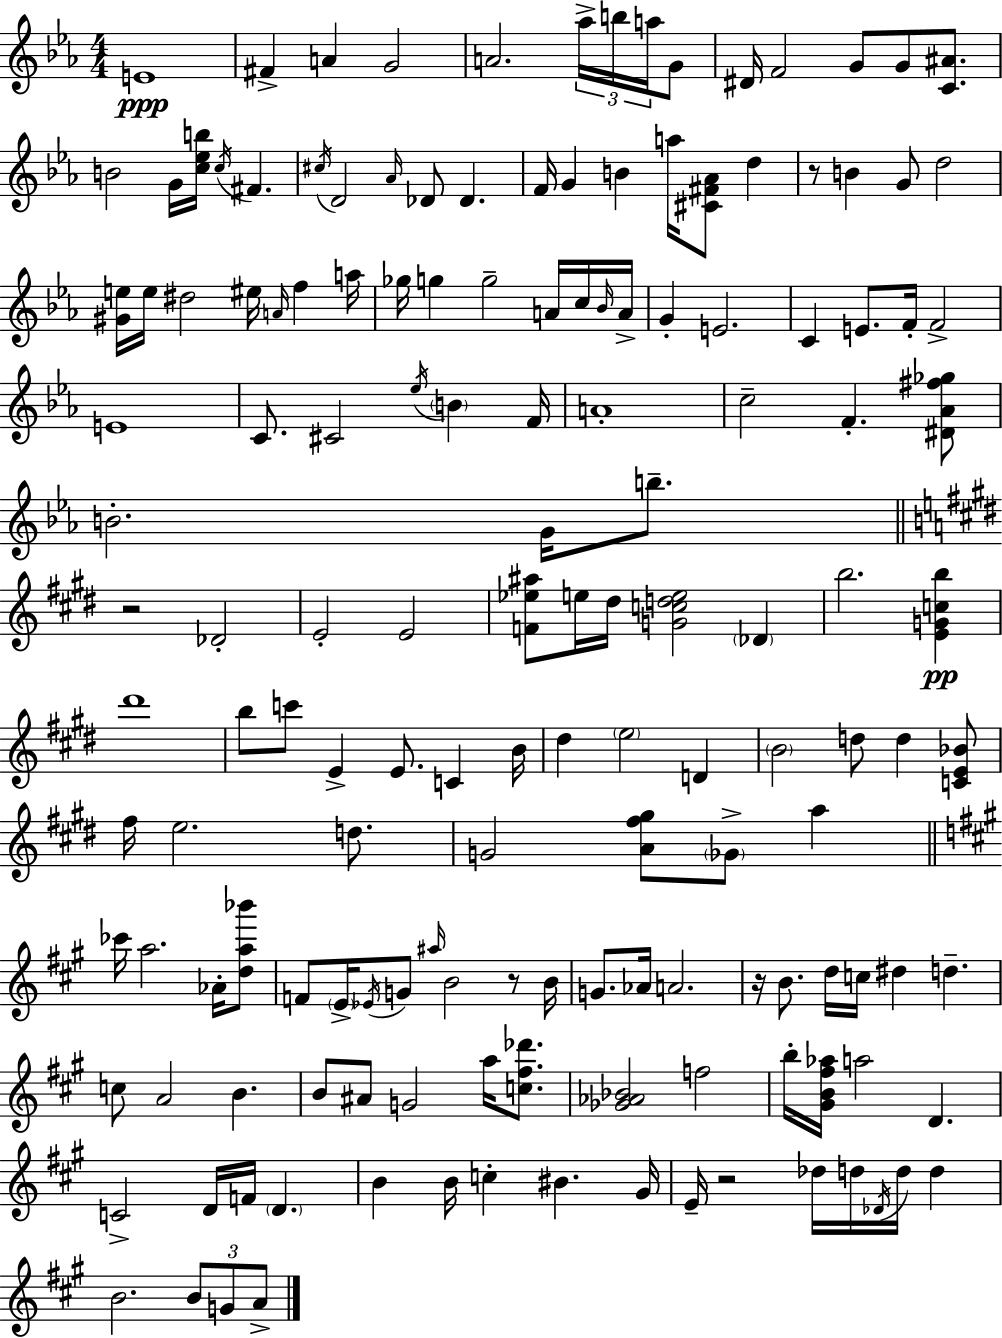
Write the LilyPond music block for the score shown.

{
  \clef treble
  \numericTimeSignature
  \time 4/4
  \key ees \major
  e'1\ppp | fis'4-> a'4 g'2 | a'2. \tuplet 3/2 { aes''16-> b''16 a''16 } g'8 | dis'16 f'2 g'8 g'8 <c' ais'>8. | \break b'2 g'16 <c'' ees'' b''>16 \acciaccatura { c''16 } fis'4. | \acciaccatura { cis''16 } d'2 \grace { aes'16 } des'8 des'4. | f'16 g'4 b'4 a''16 <cis' fis' aes'>8 d''4 | r8 b'4 g'8 d''2 | \break <gis' e''>16 e''16 dis''2 eis''16 \grace { a'16 } f''4 a''16 | ges''16 g''4 g''2-- a'16 c''16 \grace { bes'16 } a'16-> | g'4-. e'2. | c'4 e'8. f'16-. f'2-> | \break e'1 | c'8. cis'2 \acciaccatura { ees''16 } \parenthesize b'4 f'16 | a'1-. | c''2-- f'4.-. <dis' aes' fis'' ges''>8 | \break b'2.-. g'16 b''8.-- | \bar "||" \break \key e \major r2 des'2-. | e'2-. e'2 | <f' ees'' ais''>8 e''16 dis''16 <g' c'' d'' e''>2 \parenthesize des'4 | b''2. <e' g' c'' b''>4\pp | \break dis'''1 | b''8 c'''8 e'4-> e'8. c'4 b'16 | dis''4 \parenthesize e''2 d'4 | \parenthesize b'2 d''8 d''4 <c' e' bes'>8 | \break fis''16 e''2. d''8. | g'2 <a' fis'' gis''>8 \parenthesize ges'8-> a''4 | \bar "||" \break \key a \major ces'''16 a''2. aes'16-. <d'' a'' bes'''>8 | f'8 \parenthesize e'16-> \acciaccatura { ees'16 } g'8 \grace { ais''16 } b'2 r8 b'16 | g'8. aes'16 a'2. | r16 b'8. d''16 c''16 dis''4 d''4.-- | \break c''8 a'2 b'4. | b'8 ais'8 g'2 a''16 <c'' fis'' des'''>8. | <ges' aes' bes'>2 f''2 | b''16-. <gis' b' fis'' aes''>16 a''2 d'4. | \break c'2-> d'16 f'16 \parenthesize d'4. | b'4 b'16 c''4-. bis'4. gis'16 | e'16-- r2 des''16 d''16 \acciaccatura { des'16 } d''16 d''4 | b'2. \tuplet 3/2 { b'8 g'8 a'8-> } | \break \bar "|."
}